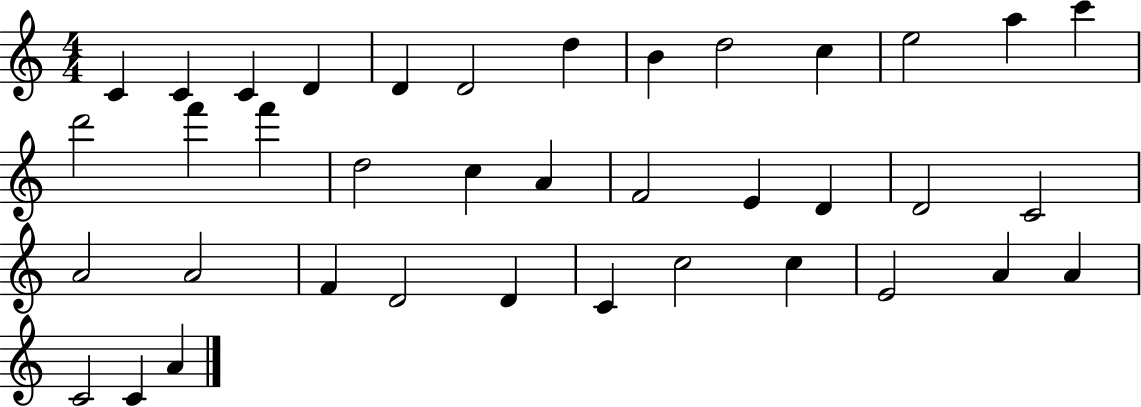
{
  \clef treble
  \numericTimeSignature
  \time 4/4
  \key c \major
  c'4 c'4 c'4 d'4 | d'4 d'2 d''4 | b'4 d''2 c''4 | e''2 a''4 c'''4 | \break d'''2 f'''4 f'''4 | d''2 c''4 a'4 | f'2 e'4 d'4 | d'2 c'2 | \break a'2 a'2 | f'4 d'2 d'4 | c'4 c''2 c''4 | e'2 a'4 a'4 | \break c'2 c'4 a'4 | \bar "|."
}